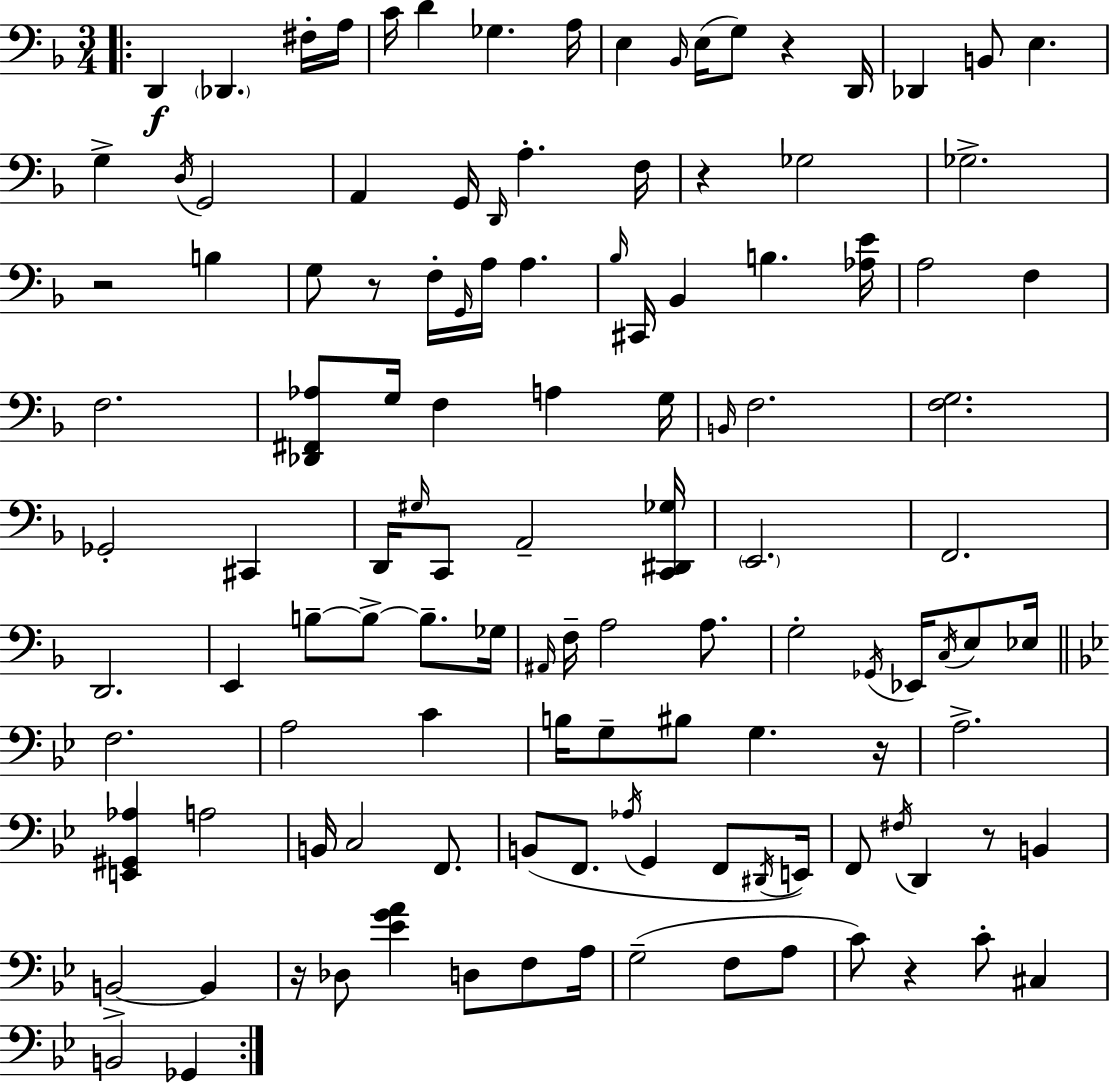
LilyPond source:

{
  \clef bass
  \numericTimeSignature
  \time 3/4
  \key f \major
  \repeat volta 2 { \bar ".|:" d,4\f \parenthesize des,4. fis16-. a16 | c'16 d'4 ges4. a16 | e4 \grace { bes,16 }( e16 g8) r4 d,16 | des,4 b,8 e4. | \break g4-> \acciaccatura { d16 } g,2 | a,4 g,16 \grace { d,16 } a4.-. f16 | r4 ges2 | ges2.-> | \break r2 b4 | g8 r8 f16-. \grace { g,16 } a16 a4. | \grace { bes16 } cis,16 bes,4 b4. <aes e'>16 | a2 f4 | \break f2. | <des, fis, aes>8 g16 f4 a4 g16 | \grace { b,16 } f2. | <f g>2. | \break ges,2-. cis,4 | d,16 \grace { gis16 } c,8 a,2-- <c, dis, ges>16 | \parenthesize e,2. | f,2. | \break d,2. | e,4 b8--~ b8->~ b8.-- ges16 | \grace { ais,16 } f16-- a2 a8. | g2-. \acciaccatura { ges,16 } ees,16 \acciaccatura { c16 } e8 ees16 | \break \bar "||" \break \key bes \major f2. | a2 c'4 | b16 g8-- bis8 g4. r16 | a2.-> | \break <e, gis, aes>4 a2 | b,16 c2 f,8. | b,8( f,8. \acciaccatura { aes16 } g,4 f,8 \acciaccatura { dis,16 }) e,16 | f,8 \acciaccatura { fis16 } d,4 r8 b,4 | \break b,2->~ b,4 | r16 des8 <ees' g' a'>4 d8 f8 a16 | g2--( f8 a8 | c'8) r4 c'8-. cis4 | \break b,2 ges,4 | }
}